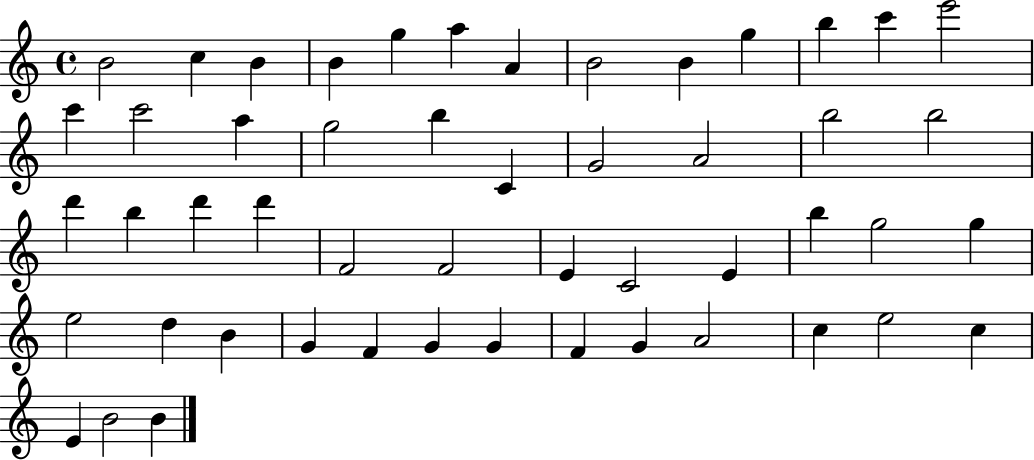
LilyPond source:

{
  \clef treble
  \time 4/4
  \defaultTimeSignature
  \key c \major
  b'2 c''4 b'4 | b'4 g''4 a''4 a'4 | b'2 b'4 g''4 | b''4 c'''4 e'''2 | \break c'''4 c'''2 a''4 | g''2 b''4 c'4 | g'2 a'2 | b''2 b''2 | \break d'''4 b''4 d'''4 d'''4 | f'2 f'2 | e'4 c'2 e'4 | b''4 g''2 g''4 | \break e''2 d''4 b'4 | g'4 f'4 g'4 g'4 | f'4 g'4 a'2 | c''4 e''2 c''4 | \break e'4 b'2 b'4 | \bar "|."
}